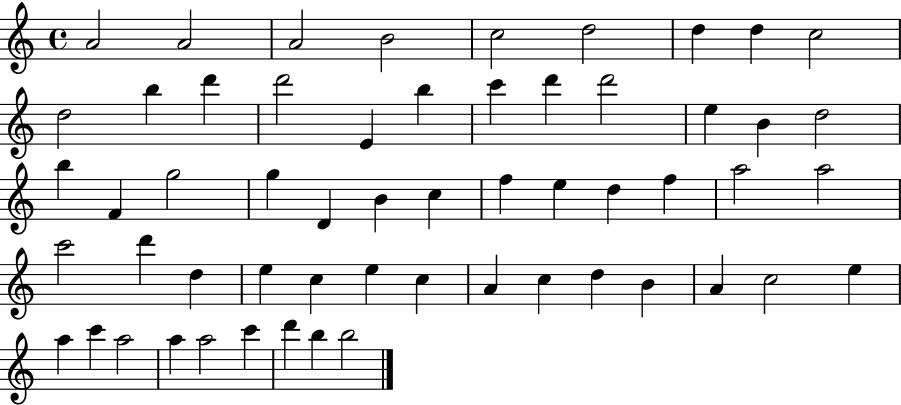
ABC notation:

X:1
T:
M:C
L:1/8
K:C
A4 A4 | A4 B4 | c4 d4 | d2 d2 c4 |
d4 b2 d'2 | d'4 E2 b2 | c'2 d'2 d'4 | e2 B2 d4 |
b2 F2 g4 | g2 D2 B2 c2 | f2 e2 d2 f2 | a4 a4 |
c'4 d'2 d2 | e2 c2 e2 c2 | A2 c2 d2 B2 | A2 c4 e2 |
a2 c'2 a4 | a2 a4 c'2 | d'2 b2 b4 |]